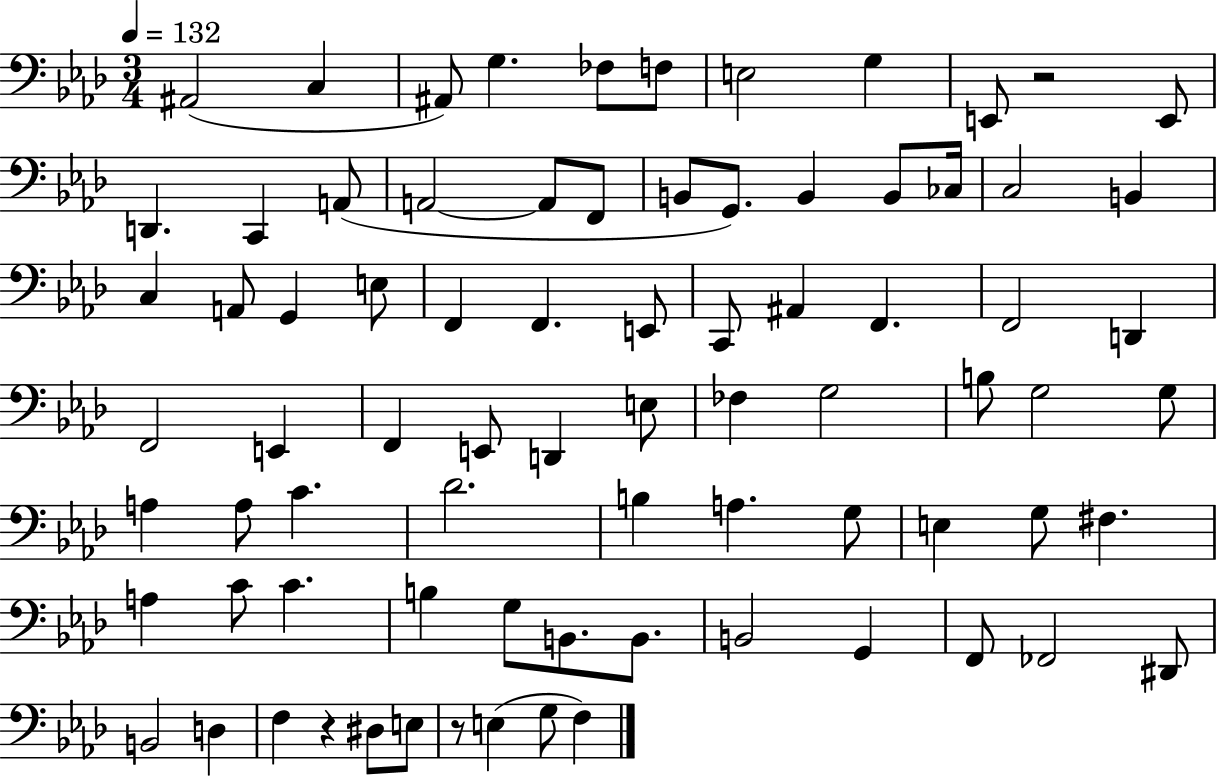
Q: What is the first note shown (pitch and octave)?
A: A#2